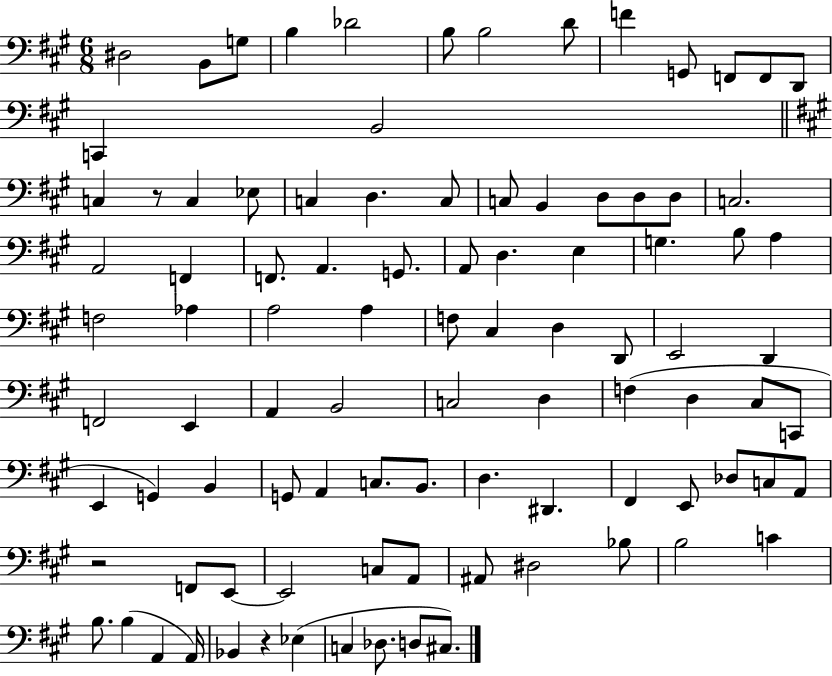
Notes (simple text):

D#3/h B2/e G3/e B3/q Db4/h B3/e B3/h D4/e F4/q G2/e F2/e F2/e D2/e C2/q B2/h C3/q R/e C3/q Eb3/e C3/q D3/q. C3/e C3/e B2/q D3/e D3/e D3/e C3/h. A2/h F2/q F2/e. A2/q. G2/e. A2/e D3/q. E3/q G3/q. B3/e A3/q F3/h Ab3/q A3/h A3/q F3/e C#3/q D3/q D2/e E2/h D2/q F2/h E2/q A2/q B2/h C3/h D3/q F3/q D3/q C#3/e C2/e E2/q G2/q B2/q G2/e A2/q C3/e. B2/e. D3/q. D#2/q. F#2/q E2/e Db3/e C3/e A2/e R/h F2/e E2/e E2/h C3/e A2/e A#2/e D#3/h Bb3/e B3/h C4/q B3/e. B3/q A2/q A2/s Bb2/q R/q Eb3/q C3/q Db3/e. D3/e C#3/e.